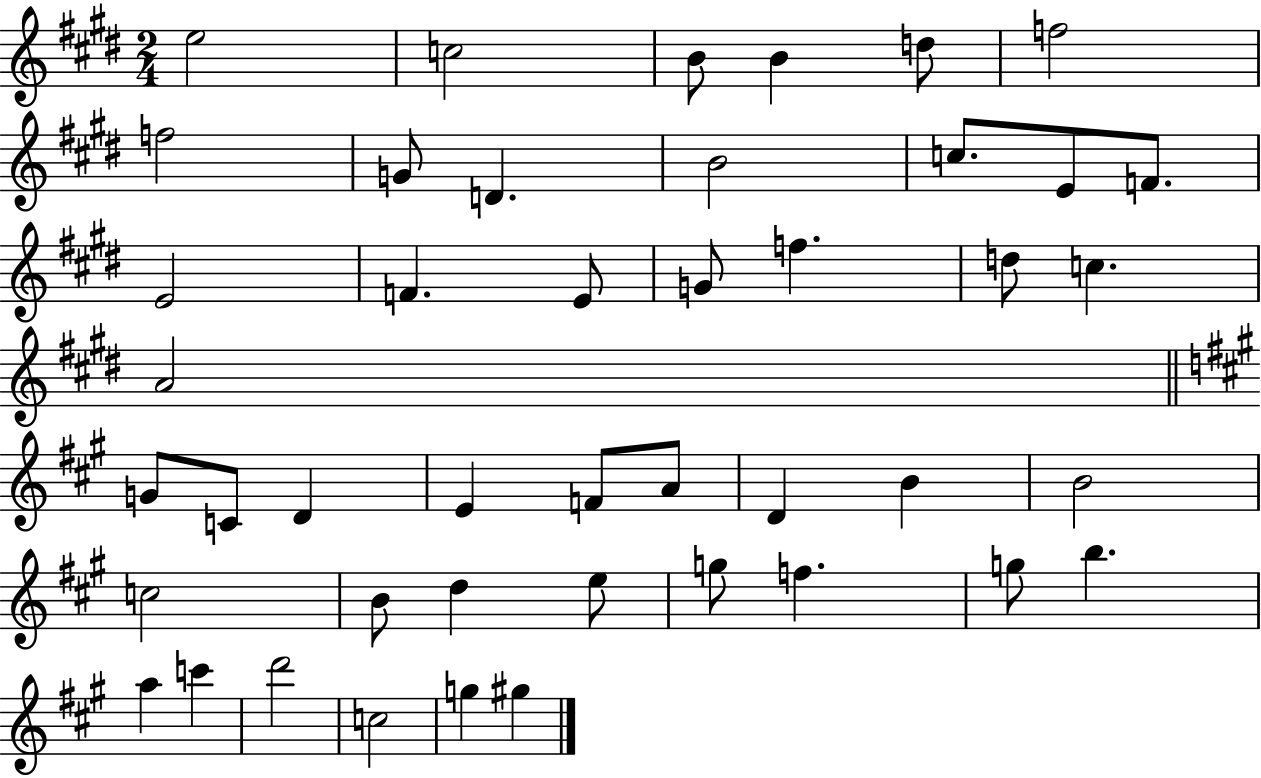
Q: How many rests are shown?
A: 0